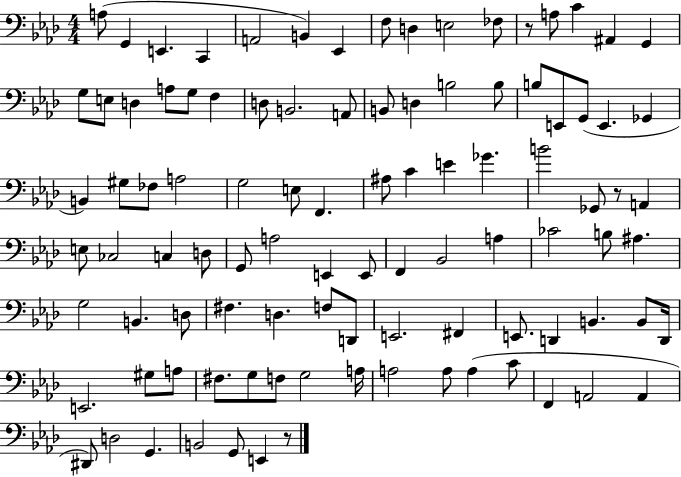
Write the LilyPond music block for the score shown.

{
  \clef bass
  \numericTimeSignature
  \time 4/4
  \key aes \major
  a8( g,4 e,4. c,4 | a,2 b,4) ees,4 | f8 d4 e2 fes8 | r8 a8 c'4 ais,4 g,4 | \break g8 e8 d4 a8 g8 f4 | d8 b,2. a,8 | b,8 d4 b2 b8 | b8 e,8 g,8( e,4. ges,4 | \break b,4) gis8 fes8 a2 | g2 e8 f,4. | ais8 c'4 e'4 ges'4. | b'2 ges,8 r8 a,4 | \break e8 ces2 c4 d8 | g,8 a2 e,4 e,8 | f,4 bes,2 a4 | ces'2 b8 ais4. | \break g2 b,4. d8 | fis4. d4. f8 d,8 | e,2. fis,4 | e,8. d,4 b,4. b,8 d,16 | \break e,2. gis8 a8 | fis8. g8 f8 g2 a16 | a2 a8 a4( c'8 | f,4 a,2 a,4 | \break dis,8) d2 g,4. | b,2 g,8 e,4 r8 | \bar "|."
}